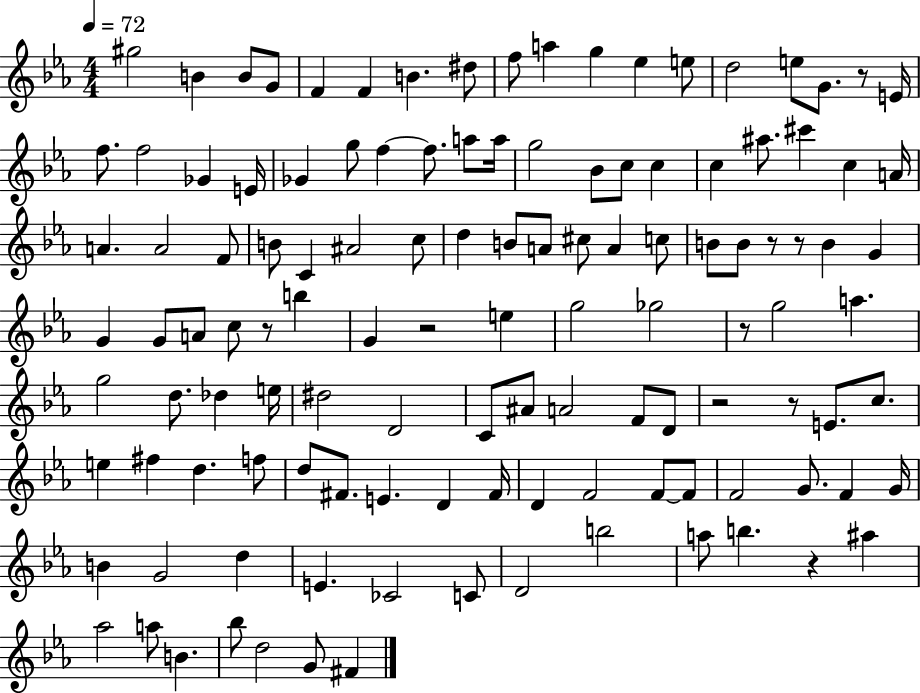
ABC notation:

X:1
T:
M:4/4
L:1/8
Q:1/4=72
K:Eb
^g4 =B2 =B =G | F2 F2 =B3 ^d | f =a2 g2 e2 =e | d4 =e G3/2 z =E/2 |
f3/2 f4 _G2 =E/2 | _G2 =g f2- f3/2 =a =a/2 | g4 B c c2 | c2 ^a3/2 ^c'2 =c2 =A/2 |
=A3 =A4 F | =B C2 ^A4 c | d2 =B =A ^c =A2 =c | =B =B z z =B2 G2 |
G2 G =A c z =b2 | G2 z4 =e2 | g4 _g4 | z g4 =a3 |
g4 d3/2 _d2 =e/2 | ^d4 =D4 | C ^A =A4 F D | z4 z =E3/2 c3/2 |
=e2 ^f2 d3 =f | d ^F3/2 =E3 D2 ^F/2 | D2 F4 F- F | F4 G3/2 F2 G/2 |
=B2 G4 d2 | =E3 _C4 =C | D4 =b4 | =a =b3 z2 ^a2 |
a4 =a =B3 | b d4 G ^F2 |]